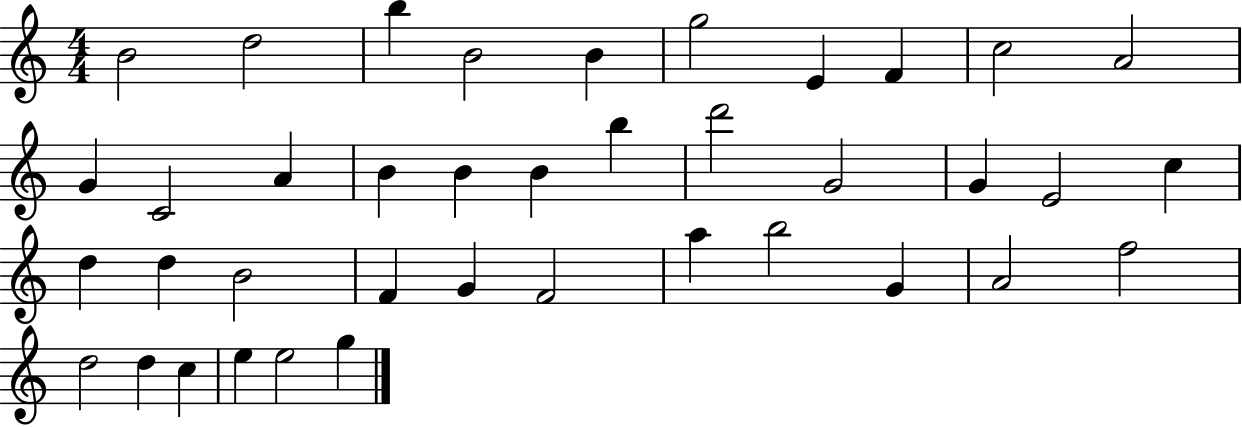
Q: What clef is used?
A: treble